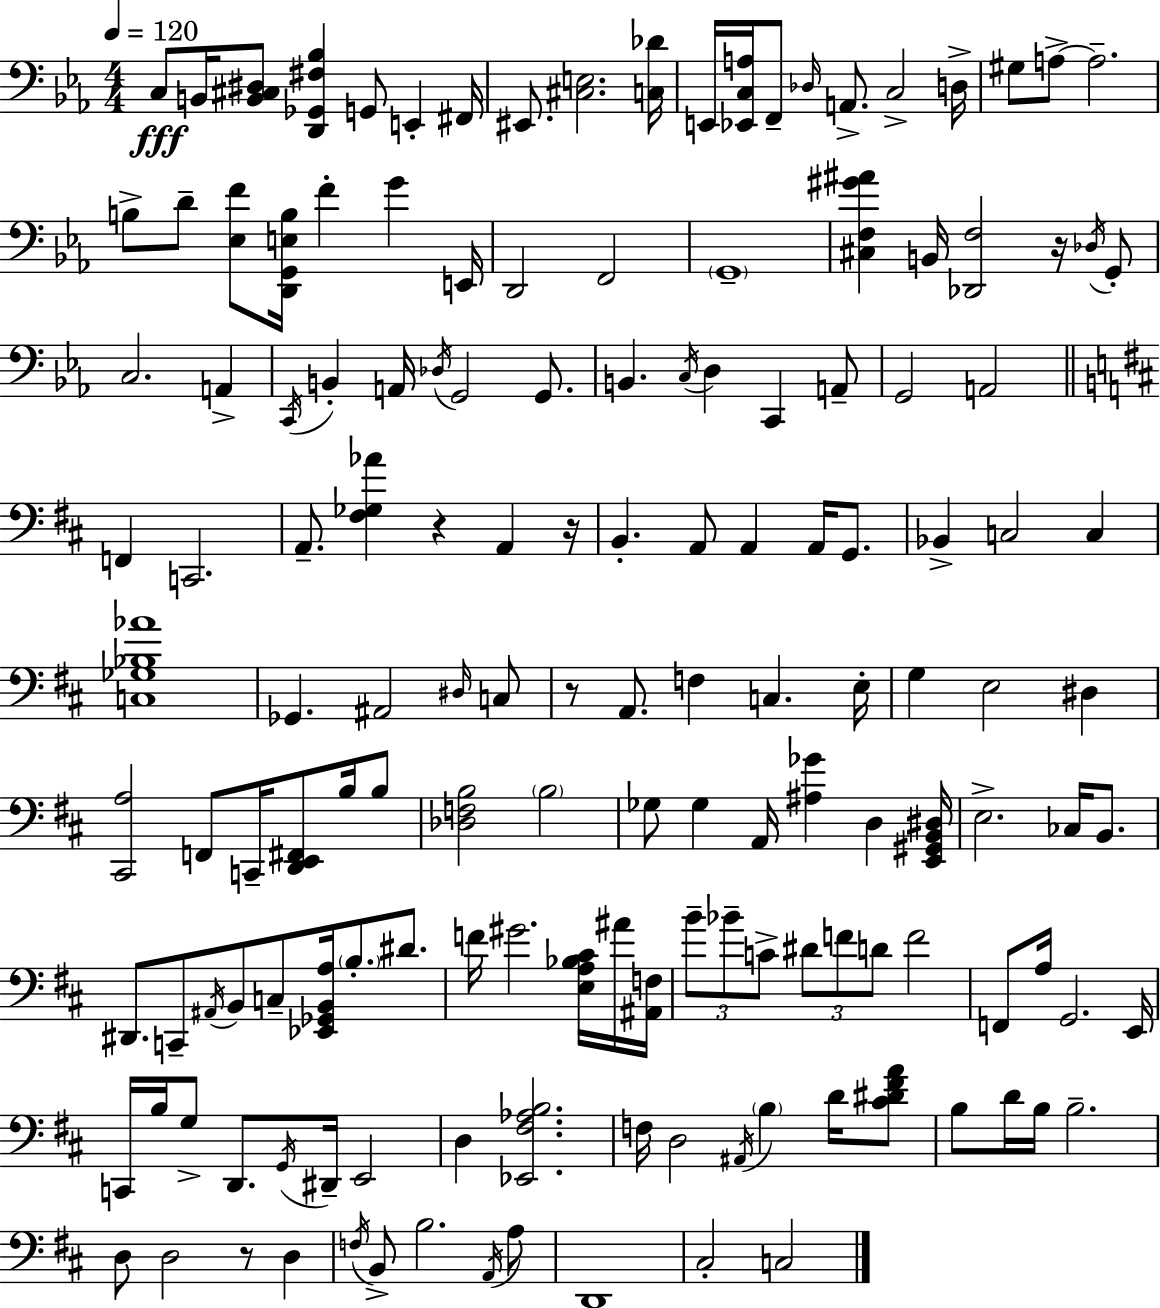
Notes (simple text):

C3/e B2/s [B2,C#3,D#3]/e [D2,Gb2,F#3,Bb3]/q G2/e E2/q F#2/s E#2/e. [C#3,E3]/h. [C3,Db4]/s E2/s [Eb2,C3,A3]/s F2/e {Db3/s} A2/e. C3/h D3/s G#3/e A3/e A3/h. B3/e D4/e [Eb3,F4]/e [D2,G2,E3,B3]/s F4/q G4/q E2/s D2/h F2/h G2/w [C#3,F3,G#4,A#4]/q B2/s [Db2,F3]/h R/s {Db3/s} G2/e C3/h. A2/q {C2/s} B2/q A2/s {Db3/s} G2/h G2/e. B2/q. {C3/s} D3/q C2/q A2/e G2/h A2/h F2/q C2/h. A2/e. [F#3,Gb3,Ab4]/q R/q A2/q R/s B2/q. A2/e A2/q A2/s G2/e. Bb2/q C3/h C3/q [C3,Gb3,Bb3,Ab4]/w Gb2/q. A#2/h {D#3/s} C3/e R/e A2/e. F3/q C3/q. E3/s G3/q E3/h D#3/q [C#2,A3]/h F2/e C2/s [D2,E2,F#2]/e B3/s B3/e [Db3,F3,B3]/h B3/h Gb3/e Gb3/q A2/s [A#3,Gb4]/q D3/q [E2,G#2,B2,D#3]/s E3/h. Cb3/s B2/e. D#2/e. C2/e {A#2/s} B2/e C3/e [Eb2,Gb2,B2,A3]/s B3/e. D#4/e. F4/s G#4/h. [E3,A3,Bb3,C#4]/s A#4/s [A#2,F3]/s 3(B4/e Bb4/e C4/e) 3(D#4/e F4/e D4/e) F4/h F2/e A3/s G2/h. E2/s C2/s B3/s G3/e D2/e. {G2/s} D#2/s E2/h D3/q [Eb2,F#3,Ab3,B3]/h. F3/s D3/h {A#2/s} B3/q D4/s [C#4,D#4,F#4,A4]/e B3/e D4/s B3/s B3/h. D3/e D3/h R/e D3/q {F3/s} B2/e B3/h. {A2/s} A3/e D2/w C#3/h C3/h